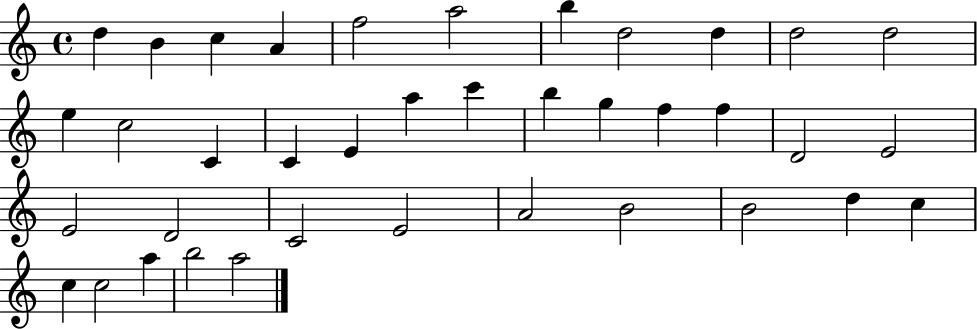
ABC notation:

X:1
T:
M:C
L:1/8
K:C
d2 B2 c2 A2 | f4 a4 | b2 d4 d2 | d4 d4 |
e2 c4 C2 | C2 E2 a2 c'2 | b2 g2 f2 f2 | D4 E4 |
E4 D4 | C4 E4 | A4 B4 | B4 d2 c2 |
c2 c4 a2 | b4 a4 |]